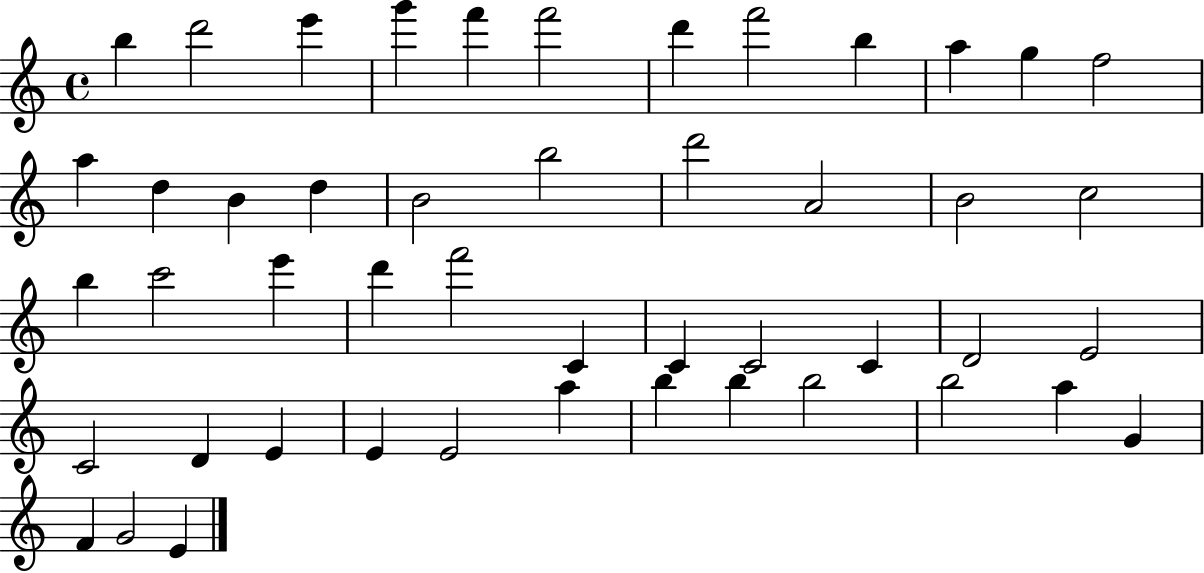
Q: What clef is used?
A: treble